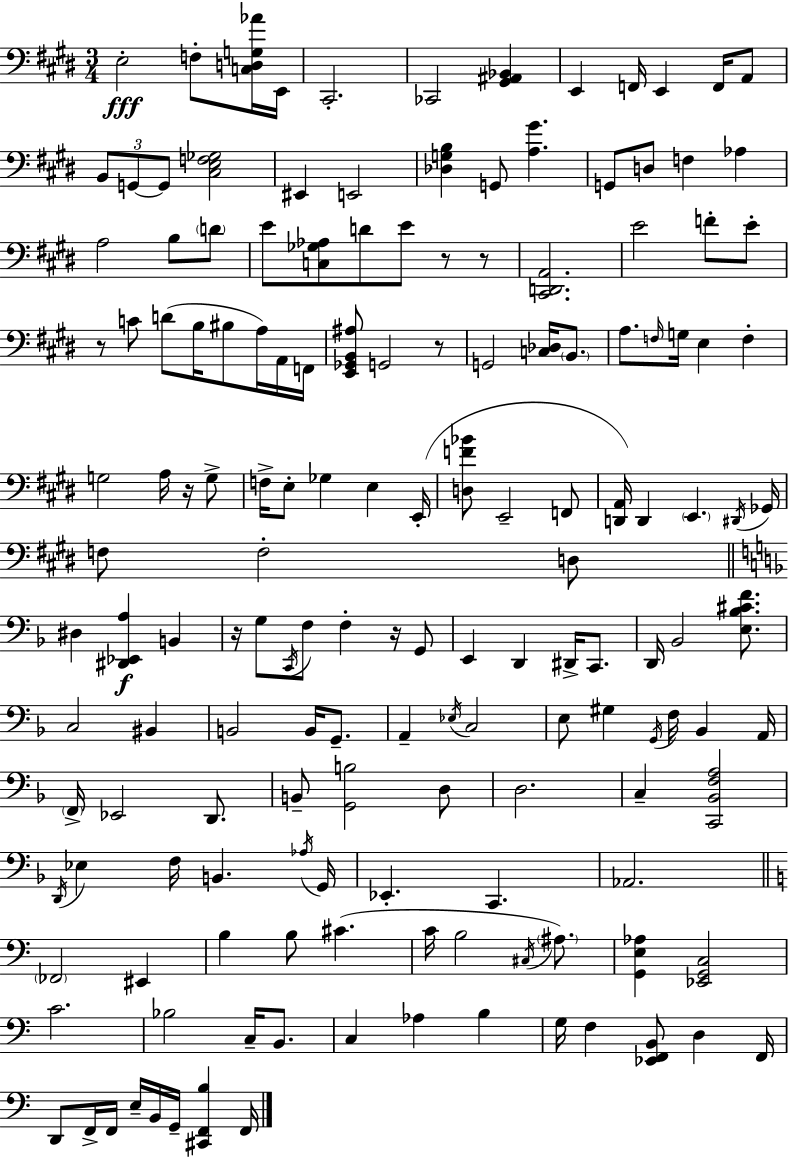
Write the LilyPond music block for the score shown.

{
  \clef bass
  \numericTimeSignature
  \time 3/4
  \key e \major
  e2-.\fff f8-. <c d g aes'>16 e,16 | cis,2.-. | ces,2 <gis, ais, bes,>4 | e,4 f,16 e,4 f,16 a,8 | \break \tuplet 3/2 { b,8 g,8~ g,8 } <cis e f ges>2 | eis,4 e,2 | <des g b>4 g,8 <a gis'>4. | g,8 d8 f4 aes4 | \break a2 b8 \parenthesize d'8 | e'8 <c ges aes>8 d'8 e'8 r8 r8 | <cis, d, a,>2. | e'2 f'8-. e'8-. | \break r8 c'8 d'8( b16 bis8 a16) a,16 f,16 | <e, ges, b, ais>8 g,2 r8 | g,2 <c des>16 \parenthesize b,8. | a8. \grace { f16 } g16 e4 f4-. | \break g2 a16 r16 g8-> | f16-> e8-. ges4 e4 e,16-.( | <d f' bes'>8 e,2-- f,8 | <d, a,>16) d,4 \parenthesize e,4. \acciaccatura { dis,16 } ges,16 | \break f8 f2-. d8 | \bar "||" \break \key f \major dis4 <dis, ees, a>4\f b,4 | r16 g8 \acciaccatura { c,16 } f8 f4-. r16 g,8 | e,4 d,4 dis,16-> c,8. | d,16 bes,2 <e bes cis' f'>8. | \break c2 bis,4 | b,2 b,16 g,8.-- | a,4-- \acciaccatura { ees16 } c2 | e8 gis4 \acciaccatura { g,16 } f16 bes,4 a,16 | \break \parenthesize f,16-> ees,2 d,8. | b,8-- <g, b>2 d8 | d2. | c4-- <c, bes, f a>2 | \break \acciaccatura { d,16 } ees4 f16 b,4. \acciaccatura { aes16 } g,16 | ees,4.-. c,4. | aes,2. | \bar "||" \break \key c \major \parenthesize fes,2 eis,4 | b4 b8 cis'4.( | c'16 b2 \acciaccatura { cis16 }) \parenthesize ais8. | <g, e aes>4 <ees, g, c>2 | \break c'2. | bes2 c16-- b,8. | c4 aes4 b4 | g16 f4 <ees, f, b,>8 d4 f,16 | \break d,8 f,16-> f,16 e16-- b,16 g,16-- <cis, f, b>4 f,16 | \bar "|."
}